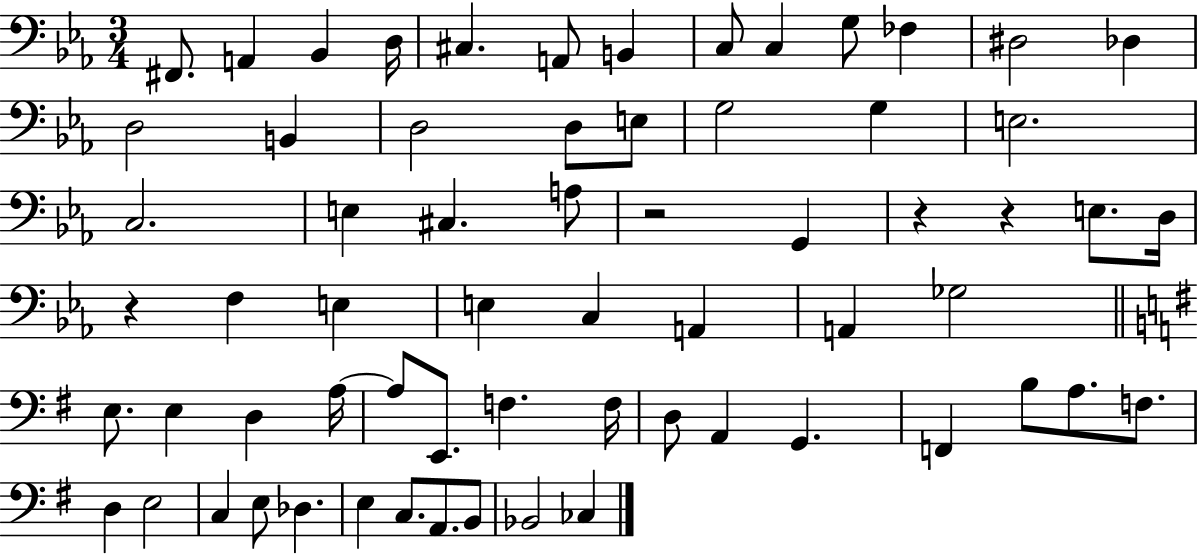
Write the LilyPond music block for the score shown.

{
  \clef bass
  \numericTimeSignature
  \time 3/4
  \key ees \major
  fis,8. a,4 bes,4 d16 | cis4. a,8 b,4 | c8 c4 g8 fes4 | dis2 des4 | \break d2 b,4 | d2 d8 e8 | g2 g4 | e2. | \break c2. | e4 cis4. a8 | r2 g,4 | r4 r4 e8. d16 | \break r4 f4 e4 | e4 c4 a,4 | a,4 ges2 | \bar "||" \break \key g \major e8. e4 d4 a16~ | a8 e,8. f4. f16 | d8 a,4 g,4. | f,4 b8 a8. f8. | \break d4 e2 | c4 e8 des4. | e4 c8. a,8. b,8 | bes,2 ces4 | \break \bar "|."
}